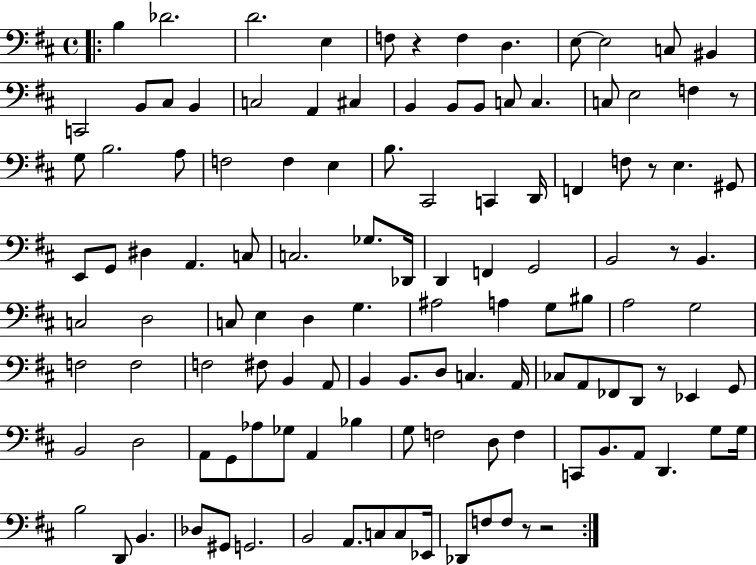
X:1
T:
M:C
L:1/8
K:D clef=bass
|: B,2 _D6 | D6 E,2 | =F, z2 =F,2 D,3 | E,- E,4 =C, ^B,,2 |
=C,,4 B,, ^C, B,,2 | =C,4 A,,2 ^C,2 | B,,2 B,, B,, =C, =C,3 | =C, E,4 =F,2 z |
G, B,6 A, | =F,4 =F,2 E,2 | B,3/2 C,,4 =C,,2 D,,/2 | =F,,2 =F, z E,3 ^G,, |
E,, G,, ^D,2 A,,3 =C, | =C,6 _G,3/2 _D,,/2 | D,,2 =F,,2 G,,4 | B,,4 z B,,3 |
=C,4 D,4 | =C, E,2 D,2 G,3 | ^A,4 =A,2 G, ^B, | A,4 G,4 |
=F,4 =F,4 | =F,4 ^F, B,,2 A,, | B,,2 B,,3/2 D, =C,3 A,,/2 | _C, A,, _F,, D,, z _E,,2 G,, |
B,,4 D,4 | A,, G,, _A, _G, =A,,2 _B,2 | G, =F,4 D, =F,2 | =C,, B,,3/2 A,, D,,3 G, G,/2 |
B,4 D,, B,,3 | _D, ^G,, =G,,6 | B,,4 A,,3/2 =C, =C, _E,,/2 | _D,, =F, =F, z z4 :|